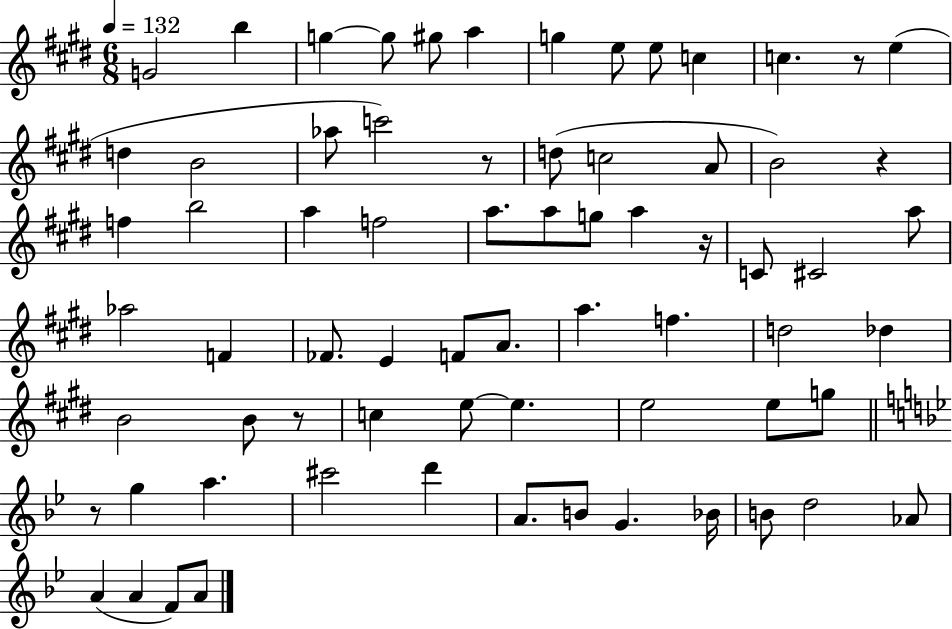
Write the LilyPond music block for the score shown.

{
  \clef treble
  \numericTimeSignature
  \time 6/8
  \key e \major
  \tempo 4 = 132
  g'2 b''4 | g''4~ g''8 gis''8 a''4 | g''4 e''8 e''8 c''4 | c''4. r8 e''4( | \break d''4 b'2 | aes''8 c'''2) r8 | d''8( c''2 a'8 | b'2) r4 | \break f''4 b''2 | a''4 f''2 | a''8. a''8 g''8 a''4 r16 | c'8 cis'2 a''8 | \break aes''2 f'4 | fes'8. e'4 f'8 a'8. | a''4. f''4. | d''2 des''4 | \break b'2 b'8 r8 | c''4 e''8~ e''4. | e''2 e''8 g''8 | \bar "||" \break \key bes \major r8 g''4 a''4. | cis'''2 d'''4 | a'8. b'8 g'4. bes'16 | b'8 d''2 aes'8 | \break a'4( a'4 f'8) a'8 | \bar "|."
}